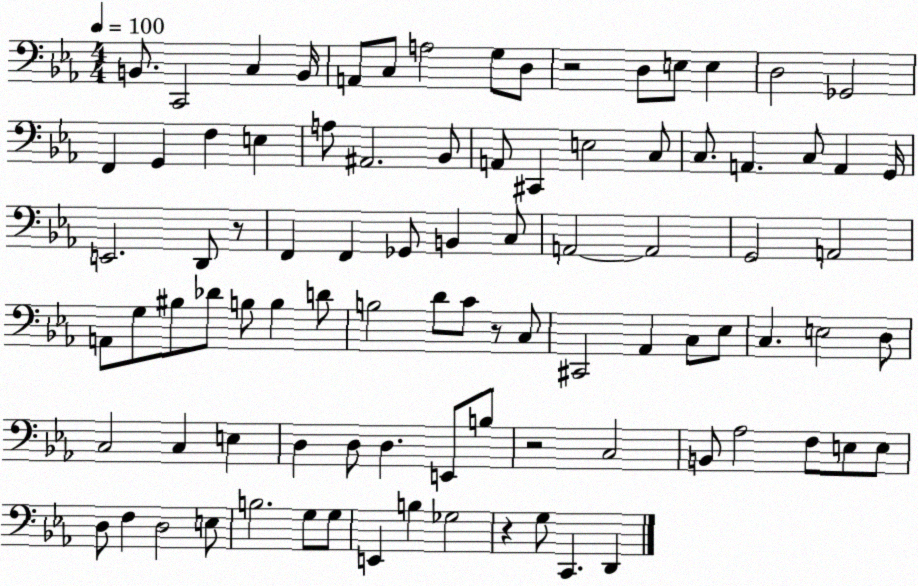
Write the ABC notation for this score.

X:1
T:
M:4/4
L:1/8
Q:1/4=100
K:Eb clef=bass
=B,,3/2 C,,4 C,2 =B,,/2 | =A,, C, =A,4 G, D, | z4 D, =E, =E,2 | D,4 _G,,4 |
F,,2 G,,2 F,2 =E,2 | =A, ^A,,6 B,, | =A,, ^C,,2 =E,4 =C, | C,3/2 =A,,3 C, =A,,2 G,,/2 |
=E,,6 D,, z | F,,2 F,,2 _G,, =B,,2 C, | =A,,4- =A,,4 | G,,4 =A,,4 |
=A,, G, ^B, _D =B, =B,2 =D | =B,4 D C z C, | ^C,,4 A,,2 =C, E, | C,3 =E,4 D, |
C,4 C,2 =E,2 | D,2 D, D,3 =E,, =B, | z4 C,4 | =B,, A,4 F, =E, =E, |
D, F,2 D,4 =E, | =B,6 G, G, | =E,,2 =B,2 _G,4 | z2 G, C,,3 D,,2 |]